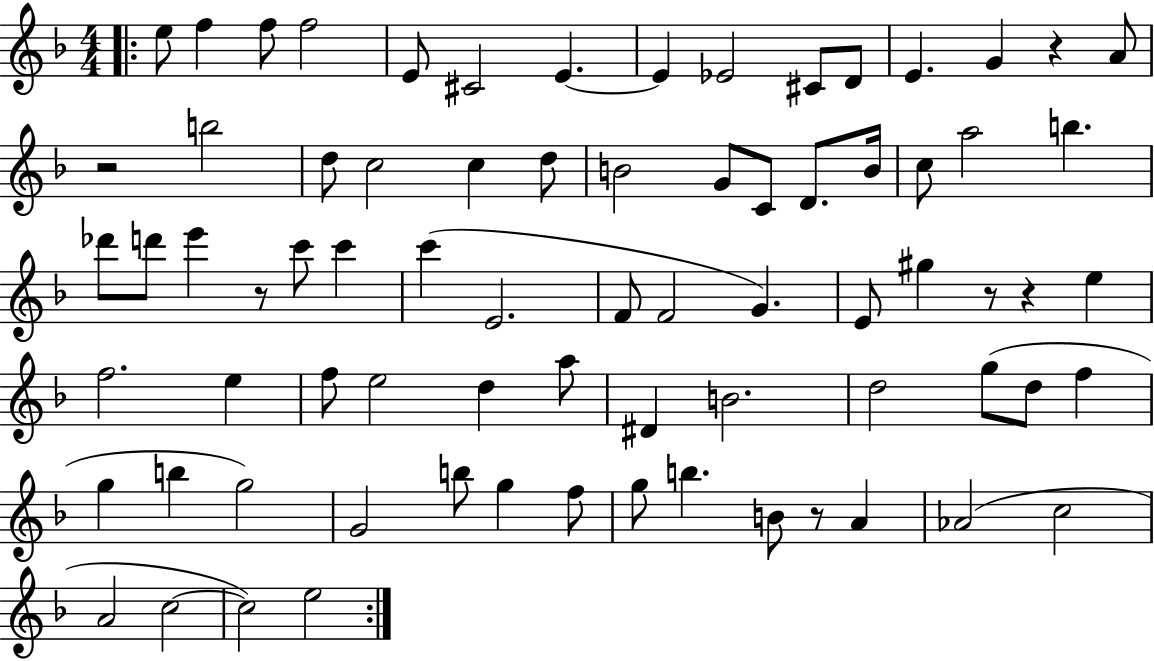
X:1
T:
M:4/4
L:1/8
K:F
|: e f2 f f4 | E ^C4 E3- | E2 _E4 ^C D | E3 G2 z2 A |
z4 =b4 | d c4 c2 d | =B4 G C D3/2 =B/2 | c a4 =b3 |
_d' =d' e'2 z c' c'2 | (c'2 E6 | F F4 G3) | E ^g2 z z2 e2 |
f6 e2 | f e4 d2 a | ^D2 =B6 | d4 (g d f2 |
g2 =b2 g4) | G4 =b g2 f | g =b3 =B z A2 | (_A4 c4 |
A4 c4- | c4) e4 :|